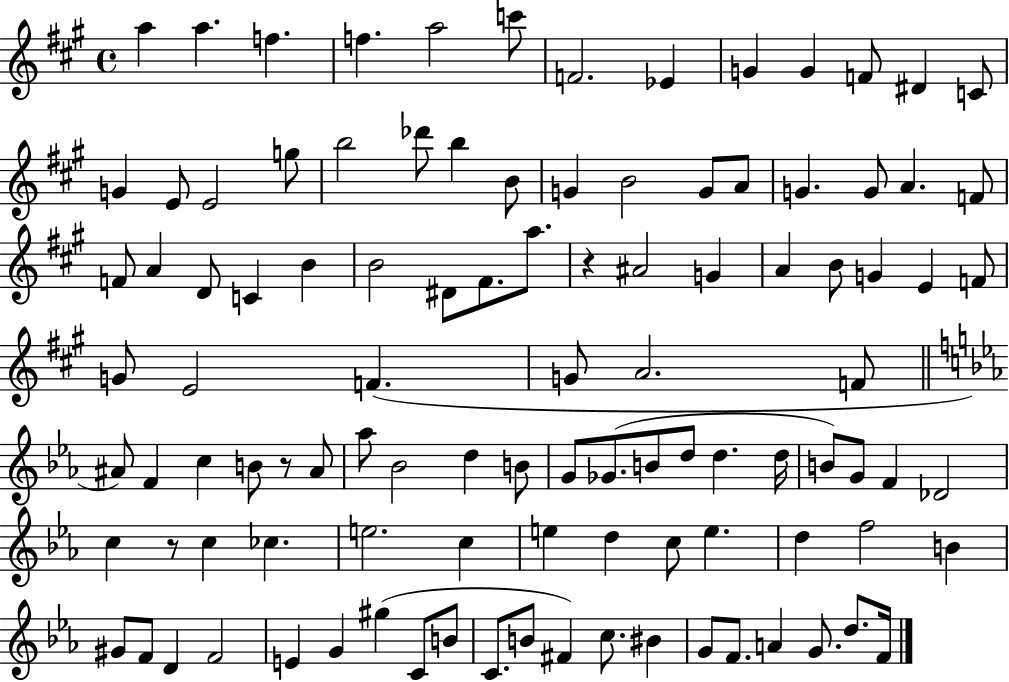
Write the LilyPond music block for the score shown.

{
  \clef treble
  \time 4/4
  \defaultTimeSignature
  \key a \major
  a''4 a''4. f''4. | f''4. a''2 c'''8 | f'2. ees'4 | g'4 g'4 f'8 dis'4 c'8 | \break g'4 e'8 e'2 g''8 | b''2 des'''8 b''4 b'8 | g'4 b'2 g'8 a'8 | g'4. g'8 a'4. f'8 | \break f'8 a'4 d'8 c'4 b'4 | b'2 dis'8 fis'8. a''8. | r4 ais'2 g'4 | a'4 b'8 g'4 e'4 f'8 | \break g'8 e'2 f'4.( | g'8 a'2. f'8 | \bar "||" \break \key c \minor ais'8) f'4 c''4 b'8 r8 ais'8 | aes''8 bes'2 d''4 b'8 | g'8 ges'8.( b'8 d''8 d''4. d''16 | b'8) g'8 f'4 des'2 | \break c''4 r8 c''4 ces''4. | e''2. c''4 | e''4 d''4 c''8 e''4. | d''4 f''2 b'4 | \break gis'8 f'8 d'4 f'2 | e'4 g'4 gis''4( c'8 b'8 | c'8. b'8 fis'4) c''8. bis'4 | g'8 f'8. a'4 g'8. d''8. f'16 | \break \bar "|."
}